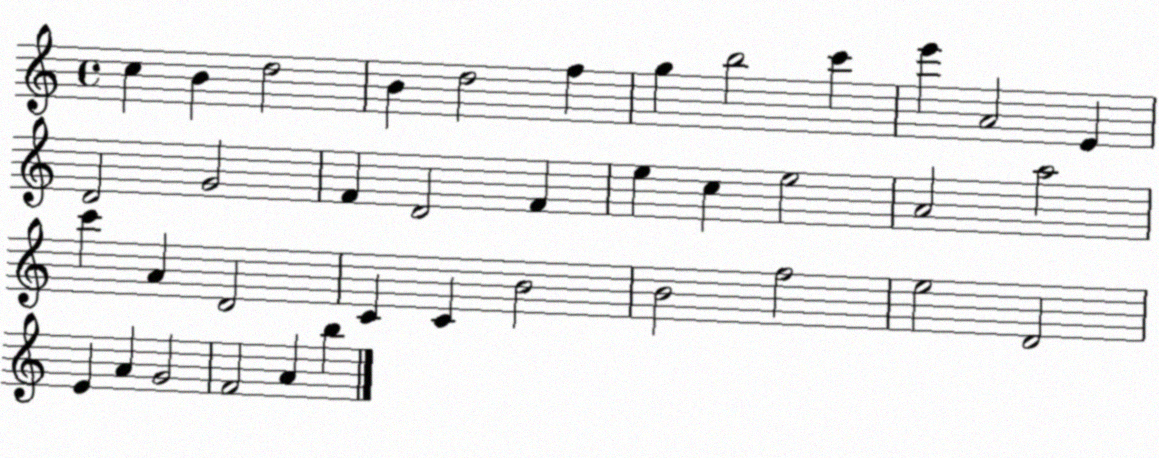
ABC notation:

X:1
T:
M:C
L:1/8
K:C
c2 B2 d4 | B2 d4 f2 | g2 b4 c'2 | e'2 A4 E2 |
D4 G4 | F2 D4 F2 | e2 c2 e4 | A4 a4 |
c'2 A2 D4 | C2 C2 B4 | B4 f4 | e4 D4 |
E2 A2 G4 | F4 A2 b2 |]